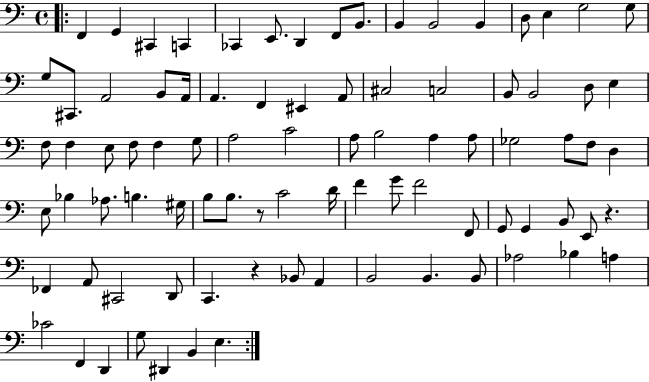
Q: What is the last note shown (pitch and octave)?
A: E3